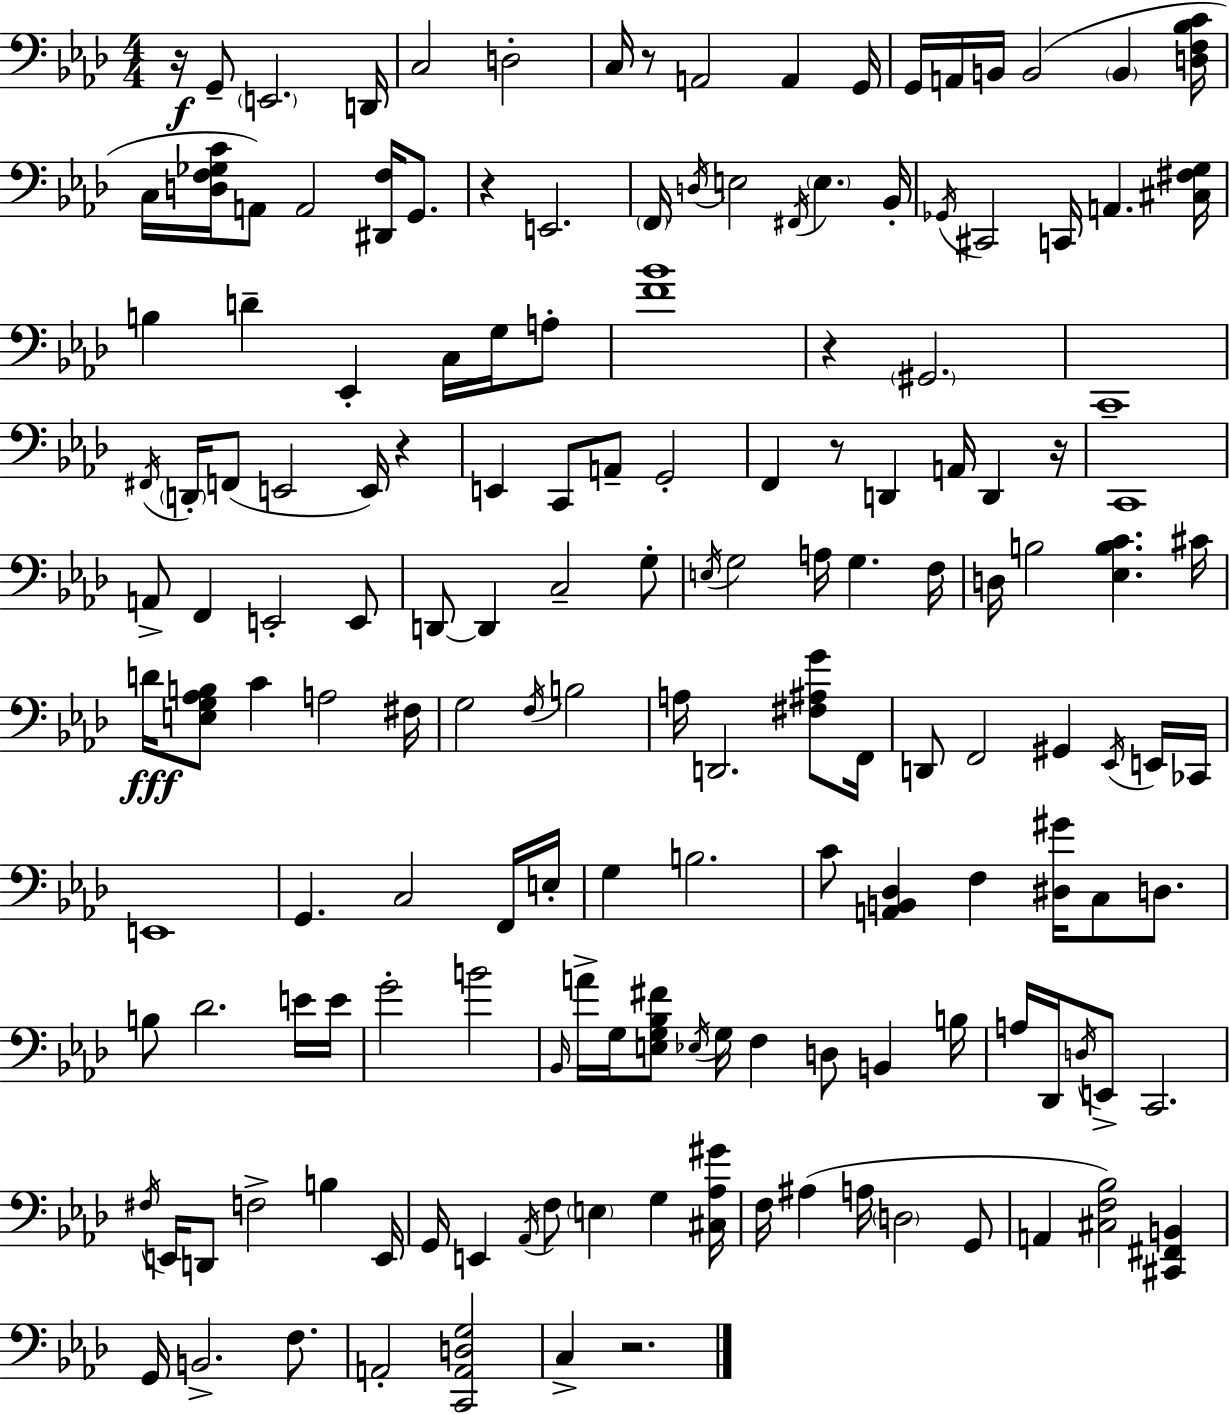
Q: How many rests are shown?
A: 8